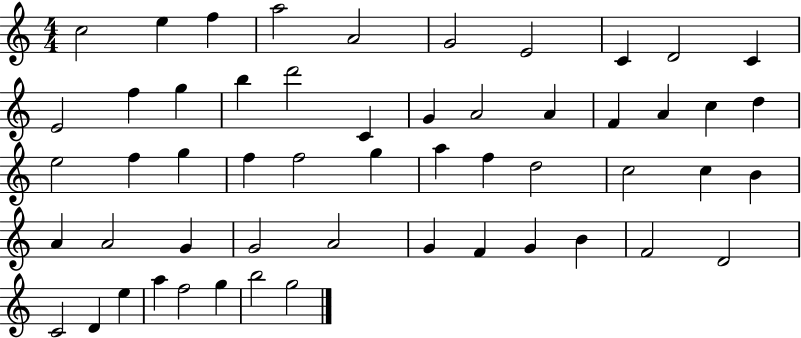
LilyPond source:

{
  \clef treble
  \numericTimeSignature
  \time 4/4
  \key c \major
  c''2 e''4 f''4 | a''2 a'2 | g'2 e'2 | c'4 d'2 c'4 | \break e'2 f''4 g''4 | b''4 d'''2 c'4 | g'4 a'2 a'4 | f'4 a'4 c''4 d''4 | \break e''2 f''4 g''4 | f''4 f''2 g''4 | a''4 f''4 d''2 | c''2 c''4 b'4 | \break a'4 a'2 g'4 | g'2 a'2 | g'4 f'4 g'4 b'4 | f'2 d'2 | \break c'2 d'4 e''4 | a''4 f''2 g''4 | b''2 g''2 | \bar "|."
}